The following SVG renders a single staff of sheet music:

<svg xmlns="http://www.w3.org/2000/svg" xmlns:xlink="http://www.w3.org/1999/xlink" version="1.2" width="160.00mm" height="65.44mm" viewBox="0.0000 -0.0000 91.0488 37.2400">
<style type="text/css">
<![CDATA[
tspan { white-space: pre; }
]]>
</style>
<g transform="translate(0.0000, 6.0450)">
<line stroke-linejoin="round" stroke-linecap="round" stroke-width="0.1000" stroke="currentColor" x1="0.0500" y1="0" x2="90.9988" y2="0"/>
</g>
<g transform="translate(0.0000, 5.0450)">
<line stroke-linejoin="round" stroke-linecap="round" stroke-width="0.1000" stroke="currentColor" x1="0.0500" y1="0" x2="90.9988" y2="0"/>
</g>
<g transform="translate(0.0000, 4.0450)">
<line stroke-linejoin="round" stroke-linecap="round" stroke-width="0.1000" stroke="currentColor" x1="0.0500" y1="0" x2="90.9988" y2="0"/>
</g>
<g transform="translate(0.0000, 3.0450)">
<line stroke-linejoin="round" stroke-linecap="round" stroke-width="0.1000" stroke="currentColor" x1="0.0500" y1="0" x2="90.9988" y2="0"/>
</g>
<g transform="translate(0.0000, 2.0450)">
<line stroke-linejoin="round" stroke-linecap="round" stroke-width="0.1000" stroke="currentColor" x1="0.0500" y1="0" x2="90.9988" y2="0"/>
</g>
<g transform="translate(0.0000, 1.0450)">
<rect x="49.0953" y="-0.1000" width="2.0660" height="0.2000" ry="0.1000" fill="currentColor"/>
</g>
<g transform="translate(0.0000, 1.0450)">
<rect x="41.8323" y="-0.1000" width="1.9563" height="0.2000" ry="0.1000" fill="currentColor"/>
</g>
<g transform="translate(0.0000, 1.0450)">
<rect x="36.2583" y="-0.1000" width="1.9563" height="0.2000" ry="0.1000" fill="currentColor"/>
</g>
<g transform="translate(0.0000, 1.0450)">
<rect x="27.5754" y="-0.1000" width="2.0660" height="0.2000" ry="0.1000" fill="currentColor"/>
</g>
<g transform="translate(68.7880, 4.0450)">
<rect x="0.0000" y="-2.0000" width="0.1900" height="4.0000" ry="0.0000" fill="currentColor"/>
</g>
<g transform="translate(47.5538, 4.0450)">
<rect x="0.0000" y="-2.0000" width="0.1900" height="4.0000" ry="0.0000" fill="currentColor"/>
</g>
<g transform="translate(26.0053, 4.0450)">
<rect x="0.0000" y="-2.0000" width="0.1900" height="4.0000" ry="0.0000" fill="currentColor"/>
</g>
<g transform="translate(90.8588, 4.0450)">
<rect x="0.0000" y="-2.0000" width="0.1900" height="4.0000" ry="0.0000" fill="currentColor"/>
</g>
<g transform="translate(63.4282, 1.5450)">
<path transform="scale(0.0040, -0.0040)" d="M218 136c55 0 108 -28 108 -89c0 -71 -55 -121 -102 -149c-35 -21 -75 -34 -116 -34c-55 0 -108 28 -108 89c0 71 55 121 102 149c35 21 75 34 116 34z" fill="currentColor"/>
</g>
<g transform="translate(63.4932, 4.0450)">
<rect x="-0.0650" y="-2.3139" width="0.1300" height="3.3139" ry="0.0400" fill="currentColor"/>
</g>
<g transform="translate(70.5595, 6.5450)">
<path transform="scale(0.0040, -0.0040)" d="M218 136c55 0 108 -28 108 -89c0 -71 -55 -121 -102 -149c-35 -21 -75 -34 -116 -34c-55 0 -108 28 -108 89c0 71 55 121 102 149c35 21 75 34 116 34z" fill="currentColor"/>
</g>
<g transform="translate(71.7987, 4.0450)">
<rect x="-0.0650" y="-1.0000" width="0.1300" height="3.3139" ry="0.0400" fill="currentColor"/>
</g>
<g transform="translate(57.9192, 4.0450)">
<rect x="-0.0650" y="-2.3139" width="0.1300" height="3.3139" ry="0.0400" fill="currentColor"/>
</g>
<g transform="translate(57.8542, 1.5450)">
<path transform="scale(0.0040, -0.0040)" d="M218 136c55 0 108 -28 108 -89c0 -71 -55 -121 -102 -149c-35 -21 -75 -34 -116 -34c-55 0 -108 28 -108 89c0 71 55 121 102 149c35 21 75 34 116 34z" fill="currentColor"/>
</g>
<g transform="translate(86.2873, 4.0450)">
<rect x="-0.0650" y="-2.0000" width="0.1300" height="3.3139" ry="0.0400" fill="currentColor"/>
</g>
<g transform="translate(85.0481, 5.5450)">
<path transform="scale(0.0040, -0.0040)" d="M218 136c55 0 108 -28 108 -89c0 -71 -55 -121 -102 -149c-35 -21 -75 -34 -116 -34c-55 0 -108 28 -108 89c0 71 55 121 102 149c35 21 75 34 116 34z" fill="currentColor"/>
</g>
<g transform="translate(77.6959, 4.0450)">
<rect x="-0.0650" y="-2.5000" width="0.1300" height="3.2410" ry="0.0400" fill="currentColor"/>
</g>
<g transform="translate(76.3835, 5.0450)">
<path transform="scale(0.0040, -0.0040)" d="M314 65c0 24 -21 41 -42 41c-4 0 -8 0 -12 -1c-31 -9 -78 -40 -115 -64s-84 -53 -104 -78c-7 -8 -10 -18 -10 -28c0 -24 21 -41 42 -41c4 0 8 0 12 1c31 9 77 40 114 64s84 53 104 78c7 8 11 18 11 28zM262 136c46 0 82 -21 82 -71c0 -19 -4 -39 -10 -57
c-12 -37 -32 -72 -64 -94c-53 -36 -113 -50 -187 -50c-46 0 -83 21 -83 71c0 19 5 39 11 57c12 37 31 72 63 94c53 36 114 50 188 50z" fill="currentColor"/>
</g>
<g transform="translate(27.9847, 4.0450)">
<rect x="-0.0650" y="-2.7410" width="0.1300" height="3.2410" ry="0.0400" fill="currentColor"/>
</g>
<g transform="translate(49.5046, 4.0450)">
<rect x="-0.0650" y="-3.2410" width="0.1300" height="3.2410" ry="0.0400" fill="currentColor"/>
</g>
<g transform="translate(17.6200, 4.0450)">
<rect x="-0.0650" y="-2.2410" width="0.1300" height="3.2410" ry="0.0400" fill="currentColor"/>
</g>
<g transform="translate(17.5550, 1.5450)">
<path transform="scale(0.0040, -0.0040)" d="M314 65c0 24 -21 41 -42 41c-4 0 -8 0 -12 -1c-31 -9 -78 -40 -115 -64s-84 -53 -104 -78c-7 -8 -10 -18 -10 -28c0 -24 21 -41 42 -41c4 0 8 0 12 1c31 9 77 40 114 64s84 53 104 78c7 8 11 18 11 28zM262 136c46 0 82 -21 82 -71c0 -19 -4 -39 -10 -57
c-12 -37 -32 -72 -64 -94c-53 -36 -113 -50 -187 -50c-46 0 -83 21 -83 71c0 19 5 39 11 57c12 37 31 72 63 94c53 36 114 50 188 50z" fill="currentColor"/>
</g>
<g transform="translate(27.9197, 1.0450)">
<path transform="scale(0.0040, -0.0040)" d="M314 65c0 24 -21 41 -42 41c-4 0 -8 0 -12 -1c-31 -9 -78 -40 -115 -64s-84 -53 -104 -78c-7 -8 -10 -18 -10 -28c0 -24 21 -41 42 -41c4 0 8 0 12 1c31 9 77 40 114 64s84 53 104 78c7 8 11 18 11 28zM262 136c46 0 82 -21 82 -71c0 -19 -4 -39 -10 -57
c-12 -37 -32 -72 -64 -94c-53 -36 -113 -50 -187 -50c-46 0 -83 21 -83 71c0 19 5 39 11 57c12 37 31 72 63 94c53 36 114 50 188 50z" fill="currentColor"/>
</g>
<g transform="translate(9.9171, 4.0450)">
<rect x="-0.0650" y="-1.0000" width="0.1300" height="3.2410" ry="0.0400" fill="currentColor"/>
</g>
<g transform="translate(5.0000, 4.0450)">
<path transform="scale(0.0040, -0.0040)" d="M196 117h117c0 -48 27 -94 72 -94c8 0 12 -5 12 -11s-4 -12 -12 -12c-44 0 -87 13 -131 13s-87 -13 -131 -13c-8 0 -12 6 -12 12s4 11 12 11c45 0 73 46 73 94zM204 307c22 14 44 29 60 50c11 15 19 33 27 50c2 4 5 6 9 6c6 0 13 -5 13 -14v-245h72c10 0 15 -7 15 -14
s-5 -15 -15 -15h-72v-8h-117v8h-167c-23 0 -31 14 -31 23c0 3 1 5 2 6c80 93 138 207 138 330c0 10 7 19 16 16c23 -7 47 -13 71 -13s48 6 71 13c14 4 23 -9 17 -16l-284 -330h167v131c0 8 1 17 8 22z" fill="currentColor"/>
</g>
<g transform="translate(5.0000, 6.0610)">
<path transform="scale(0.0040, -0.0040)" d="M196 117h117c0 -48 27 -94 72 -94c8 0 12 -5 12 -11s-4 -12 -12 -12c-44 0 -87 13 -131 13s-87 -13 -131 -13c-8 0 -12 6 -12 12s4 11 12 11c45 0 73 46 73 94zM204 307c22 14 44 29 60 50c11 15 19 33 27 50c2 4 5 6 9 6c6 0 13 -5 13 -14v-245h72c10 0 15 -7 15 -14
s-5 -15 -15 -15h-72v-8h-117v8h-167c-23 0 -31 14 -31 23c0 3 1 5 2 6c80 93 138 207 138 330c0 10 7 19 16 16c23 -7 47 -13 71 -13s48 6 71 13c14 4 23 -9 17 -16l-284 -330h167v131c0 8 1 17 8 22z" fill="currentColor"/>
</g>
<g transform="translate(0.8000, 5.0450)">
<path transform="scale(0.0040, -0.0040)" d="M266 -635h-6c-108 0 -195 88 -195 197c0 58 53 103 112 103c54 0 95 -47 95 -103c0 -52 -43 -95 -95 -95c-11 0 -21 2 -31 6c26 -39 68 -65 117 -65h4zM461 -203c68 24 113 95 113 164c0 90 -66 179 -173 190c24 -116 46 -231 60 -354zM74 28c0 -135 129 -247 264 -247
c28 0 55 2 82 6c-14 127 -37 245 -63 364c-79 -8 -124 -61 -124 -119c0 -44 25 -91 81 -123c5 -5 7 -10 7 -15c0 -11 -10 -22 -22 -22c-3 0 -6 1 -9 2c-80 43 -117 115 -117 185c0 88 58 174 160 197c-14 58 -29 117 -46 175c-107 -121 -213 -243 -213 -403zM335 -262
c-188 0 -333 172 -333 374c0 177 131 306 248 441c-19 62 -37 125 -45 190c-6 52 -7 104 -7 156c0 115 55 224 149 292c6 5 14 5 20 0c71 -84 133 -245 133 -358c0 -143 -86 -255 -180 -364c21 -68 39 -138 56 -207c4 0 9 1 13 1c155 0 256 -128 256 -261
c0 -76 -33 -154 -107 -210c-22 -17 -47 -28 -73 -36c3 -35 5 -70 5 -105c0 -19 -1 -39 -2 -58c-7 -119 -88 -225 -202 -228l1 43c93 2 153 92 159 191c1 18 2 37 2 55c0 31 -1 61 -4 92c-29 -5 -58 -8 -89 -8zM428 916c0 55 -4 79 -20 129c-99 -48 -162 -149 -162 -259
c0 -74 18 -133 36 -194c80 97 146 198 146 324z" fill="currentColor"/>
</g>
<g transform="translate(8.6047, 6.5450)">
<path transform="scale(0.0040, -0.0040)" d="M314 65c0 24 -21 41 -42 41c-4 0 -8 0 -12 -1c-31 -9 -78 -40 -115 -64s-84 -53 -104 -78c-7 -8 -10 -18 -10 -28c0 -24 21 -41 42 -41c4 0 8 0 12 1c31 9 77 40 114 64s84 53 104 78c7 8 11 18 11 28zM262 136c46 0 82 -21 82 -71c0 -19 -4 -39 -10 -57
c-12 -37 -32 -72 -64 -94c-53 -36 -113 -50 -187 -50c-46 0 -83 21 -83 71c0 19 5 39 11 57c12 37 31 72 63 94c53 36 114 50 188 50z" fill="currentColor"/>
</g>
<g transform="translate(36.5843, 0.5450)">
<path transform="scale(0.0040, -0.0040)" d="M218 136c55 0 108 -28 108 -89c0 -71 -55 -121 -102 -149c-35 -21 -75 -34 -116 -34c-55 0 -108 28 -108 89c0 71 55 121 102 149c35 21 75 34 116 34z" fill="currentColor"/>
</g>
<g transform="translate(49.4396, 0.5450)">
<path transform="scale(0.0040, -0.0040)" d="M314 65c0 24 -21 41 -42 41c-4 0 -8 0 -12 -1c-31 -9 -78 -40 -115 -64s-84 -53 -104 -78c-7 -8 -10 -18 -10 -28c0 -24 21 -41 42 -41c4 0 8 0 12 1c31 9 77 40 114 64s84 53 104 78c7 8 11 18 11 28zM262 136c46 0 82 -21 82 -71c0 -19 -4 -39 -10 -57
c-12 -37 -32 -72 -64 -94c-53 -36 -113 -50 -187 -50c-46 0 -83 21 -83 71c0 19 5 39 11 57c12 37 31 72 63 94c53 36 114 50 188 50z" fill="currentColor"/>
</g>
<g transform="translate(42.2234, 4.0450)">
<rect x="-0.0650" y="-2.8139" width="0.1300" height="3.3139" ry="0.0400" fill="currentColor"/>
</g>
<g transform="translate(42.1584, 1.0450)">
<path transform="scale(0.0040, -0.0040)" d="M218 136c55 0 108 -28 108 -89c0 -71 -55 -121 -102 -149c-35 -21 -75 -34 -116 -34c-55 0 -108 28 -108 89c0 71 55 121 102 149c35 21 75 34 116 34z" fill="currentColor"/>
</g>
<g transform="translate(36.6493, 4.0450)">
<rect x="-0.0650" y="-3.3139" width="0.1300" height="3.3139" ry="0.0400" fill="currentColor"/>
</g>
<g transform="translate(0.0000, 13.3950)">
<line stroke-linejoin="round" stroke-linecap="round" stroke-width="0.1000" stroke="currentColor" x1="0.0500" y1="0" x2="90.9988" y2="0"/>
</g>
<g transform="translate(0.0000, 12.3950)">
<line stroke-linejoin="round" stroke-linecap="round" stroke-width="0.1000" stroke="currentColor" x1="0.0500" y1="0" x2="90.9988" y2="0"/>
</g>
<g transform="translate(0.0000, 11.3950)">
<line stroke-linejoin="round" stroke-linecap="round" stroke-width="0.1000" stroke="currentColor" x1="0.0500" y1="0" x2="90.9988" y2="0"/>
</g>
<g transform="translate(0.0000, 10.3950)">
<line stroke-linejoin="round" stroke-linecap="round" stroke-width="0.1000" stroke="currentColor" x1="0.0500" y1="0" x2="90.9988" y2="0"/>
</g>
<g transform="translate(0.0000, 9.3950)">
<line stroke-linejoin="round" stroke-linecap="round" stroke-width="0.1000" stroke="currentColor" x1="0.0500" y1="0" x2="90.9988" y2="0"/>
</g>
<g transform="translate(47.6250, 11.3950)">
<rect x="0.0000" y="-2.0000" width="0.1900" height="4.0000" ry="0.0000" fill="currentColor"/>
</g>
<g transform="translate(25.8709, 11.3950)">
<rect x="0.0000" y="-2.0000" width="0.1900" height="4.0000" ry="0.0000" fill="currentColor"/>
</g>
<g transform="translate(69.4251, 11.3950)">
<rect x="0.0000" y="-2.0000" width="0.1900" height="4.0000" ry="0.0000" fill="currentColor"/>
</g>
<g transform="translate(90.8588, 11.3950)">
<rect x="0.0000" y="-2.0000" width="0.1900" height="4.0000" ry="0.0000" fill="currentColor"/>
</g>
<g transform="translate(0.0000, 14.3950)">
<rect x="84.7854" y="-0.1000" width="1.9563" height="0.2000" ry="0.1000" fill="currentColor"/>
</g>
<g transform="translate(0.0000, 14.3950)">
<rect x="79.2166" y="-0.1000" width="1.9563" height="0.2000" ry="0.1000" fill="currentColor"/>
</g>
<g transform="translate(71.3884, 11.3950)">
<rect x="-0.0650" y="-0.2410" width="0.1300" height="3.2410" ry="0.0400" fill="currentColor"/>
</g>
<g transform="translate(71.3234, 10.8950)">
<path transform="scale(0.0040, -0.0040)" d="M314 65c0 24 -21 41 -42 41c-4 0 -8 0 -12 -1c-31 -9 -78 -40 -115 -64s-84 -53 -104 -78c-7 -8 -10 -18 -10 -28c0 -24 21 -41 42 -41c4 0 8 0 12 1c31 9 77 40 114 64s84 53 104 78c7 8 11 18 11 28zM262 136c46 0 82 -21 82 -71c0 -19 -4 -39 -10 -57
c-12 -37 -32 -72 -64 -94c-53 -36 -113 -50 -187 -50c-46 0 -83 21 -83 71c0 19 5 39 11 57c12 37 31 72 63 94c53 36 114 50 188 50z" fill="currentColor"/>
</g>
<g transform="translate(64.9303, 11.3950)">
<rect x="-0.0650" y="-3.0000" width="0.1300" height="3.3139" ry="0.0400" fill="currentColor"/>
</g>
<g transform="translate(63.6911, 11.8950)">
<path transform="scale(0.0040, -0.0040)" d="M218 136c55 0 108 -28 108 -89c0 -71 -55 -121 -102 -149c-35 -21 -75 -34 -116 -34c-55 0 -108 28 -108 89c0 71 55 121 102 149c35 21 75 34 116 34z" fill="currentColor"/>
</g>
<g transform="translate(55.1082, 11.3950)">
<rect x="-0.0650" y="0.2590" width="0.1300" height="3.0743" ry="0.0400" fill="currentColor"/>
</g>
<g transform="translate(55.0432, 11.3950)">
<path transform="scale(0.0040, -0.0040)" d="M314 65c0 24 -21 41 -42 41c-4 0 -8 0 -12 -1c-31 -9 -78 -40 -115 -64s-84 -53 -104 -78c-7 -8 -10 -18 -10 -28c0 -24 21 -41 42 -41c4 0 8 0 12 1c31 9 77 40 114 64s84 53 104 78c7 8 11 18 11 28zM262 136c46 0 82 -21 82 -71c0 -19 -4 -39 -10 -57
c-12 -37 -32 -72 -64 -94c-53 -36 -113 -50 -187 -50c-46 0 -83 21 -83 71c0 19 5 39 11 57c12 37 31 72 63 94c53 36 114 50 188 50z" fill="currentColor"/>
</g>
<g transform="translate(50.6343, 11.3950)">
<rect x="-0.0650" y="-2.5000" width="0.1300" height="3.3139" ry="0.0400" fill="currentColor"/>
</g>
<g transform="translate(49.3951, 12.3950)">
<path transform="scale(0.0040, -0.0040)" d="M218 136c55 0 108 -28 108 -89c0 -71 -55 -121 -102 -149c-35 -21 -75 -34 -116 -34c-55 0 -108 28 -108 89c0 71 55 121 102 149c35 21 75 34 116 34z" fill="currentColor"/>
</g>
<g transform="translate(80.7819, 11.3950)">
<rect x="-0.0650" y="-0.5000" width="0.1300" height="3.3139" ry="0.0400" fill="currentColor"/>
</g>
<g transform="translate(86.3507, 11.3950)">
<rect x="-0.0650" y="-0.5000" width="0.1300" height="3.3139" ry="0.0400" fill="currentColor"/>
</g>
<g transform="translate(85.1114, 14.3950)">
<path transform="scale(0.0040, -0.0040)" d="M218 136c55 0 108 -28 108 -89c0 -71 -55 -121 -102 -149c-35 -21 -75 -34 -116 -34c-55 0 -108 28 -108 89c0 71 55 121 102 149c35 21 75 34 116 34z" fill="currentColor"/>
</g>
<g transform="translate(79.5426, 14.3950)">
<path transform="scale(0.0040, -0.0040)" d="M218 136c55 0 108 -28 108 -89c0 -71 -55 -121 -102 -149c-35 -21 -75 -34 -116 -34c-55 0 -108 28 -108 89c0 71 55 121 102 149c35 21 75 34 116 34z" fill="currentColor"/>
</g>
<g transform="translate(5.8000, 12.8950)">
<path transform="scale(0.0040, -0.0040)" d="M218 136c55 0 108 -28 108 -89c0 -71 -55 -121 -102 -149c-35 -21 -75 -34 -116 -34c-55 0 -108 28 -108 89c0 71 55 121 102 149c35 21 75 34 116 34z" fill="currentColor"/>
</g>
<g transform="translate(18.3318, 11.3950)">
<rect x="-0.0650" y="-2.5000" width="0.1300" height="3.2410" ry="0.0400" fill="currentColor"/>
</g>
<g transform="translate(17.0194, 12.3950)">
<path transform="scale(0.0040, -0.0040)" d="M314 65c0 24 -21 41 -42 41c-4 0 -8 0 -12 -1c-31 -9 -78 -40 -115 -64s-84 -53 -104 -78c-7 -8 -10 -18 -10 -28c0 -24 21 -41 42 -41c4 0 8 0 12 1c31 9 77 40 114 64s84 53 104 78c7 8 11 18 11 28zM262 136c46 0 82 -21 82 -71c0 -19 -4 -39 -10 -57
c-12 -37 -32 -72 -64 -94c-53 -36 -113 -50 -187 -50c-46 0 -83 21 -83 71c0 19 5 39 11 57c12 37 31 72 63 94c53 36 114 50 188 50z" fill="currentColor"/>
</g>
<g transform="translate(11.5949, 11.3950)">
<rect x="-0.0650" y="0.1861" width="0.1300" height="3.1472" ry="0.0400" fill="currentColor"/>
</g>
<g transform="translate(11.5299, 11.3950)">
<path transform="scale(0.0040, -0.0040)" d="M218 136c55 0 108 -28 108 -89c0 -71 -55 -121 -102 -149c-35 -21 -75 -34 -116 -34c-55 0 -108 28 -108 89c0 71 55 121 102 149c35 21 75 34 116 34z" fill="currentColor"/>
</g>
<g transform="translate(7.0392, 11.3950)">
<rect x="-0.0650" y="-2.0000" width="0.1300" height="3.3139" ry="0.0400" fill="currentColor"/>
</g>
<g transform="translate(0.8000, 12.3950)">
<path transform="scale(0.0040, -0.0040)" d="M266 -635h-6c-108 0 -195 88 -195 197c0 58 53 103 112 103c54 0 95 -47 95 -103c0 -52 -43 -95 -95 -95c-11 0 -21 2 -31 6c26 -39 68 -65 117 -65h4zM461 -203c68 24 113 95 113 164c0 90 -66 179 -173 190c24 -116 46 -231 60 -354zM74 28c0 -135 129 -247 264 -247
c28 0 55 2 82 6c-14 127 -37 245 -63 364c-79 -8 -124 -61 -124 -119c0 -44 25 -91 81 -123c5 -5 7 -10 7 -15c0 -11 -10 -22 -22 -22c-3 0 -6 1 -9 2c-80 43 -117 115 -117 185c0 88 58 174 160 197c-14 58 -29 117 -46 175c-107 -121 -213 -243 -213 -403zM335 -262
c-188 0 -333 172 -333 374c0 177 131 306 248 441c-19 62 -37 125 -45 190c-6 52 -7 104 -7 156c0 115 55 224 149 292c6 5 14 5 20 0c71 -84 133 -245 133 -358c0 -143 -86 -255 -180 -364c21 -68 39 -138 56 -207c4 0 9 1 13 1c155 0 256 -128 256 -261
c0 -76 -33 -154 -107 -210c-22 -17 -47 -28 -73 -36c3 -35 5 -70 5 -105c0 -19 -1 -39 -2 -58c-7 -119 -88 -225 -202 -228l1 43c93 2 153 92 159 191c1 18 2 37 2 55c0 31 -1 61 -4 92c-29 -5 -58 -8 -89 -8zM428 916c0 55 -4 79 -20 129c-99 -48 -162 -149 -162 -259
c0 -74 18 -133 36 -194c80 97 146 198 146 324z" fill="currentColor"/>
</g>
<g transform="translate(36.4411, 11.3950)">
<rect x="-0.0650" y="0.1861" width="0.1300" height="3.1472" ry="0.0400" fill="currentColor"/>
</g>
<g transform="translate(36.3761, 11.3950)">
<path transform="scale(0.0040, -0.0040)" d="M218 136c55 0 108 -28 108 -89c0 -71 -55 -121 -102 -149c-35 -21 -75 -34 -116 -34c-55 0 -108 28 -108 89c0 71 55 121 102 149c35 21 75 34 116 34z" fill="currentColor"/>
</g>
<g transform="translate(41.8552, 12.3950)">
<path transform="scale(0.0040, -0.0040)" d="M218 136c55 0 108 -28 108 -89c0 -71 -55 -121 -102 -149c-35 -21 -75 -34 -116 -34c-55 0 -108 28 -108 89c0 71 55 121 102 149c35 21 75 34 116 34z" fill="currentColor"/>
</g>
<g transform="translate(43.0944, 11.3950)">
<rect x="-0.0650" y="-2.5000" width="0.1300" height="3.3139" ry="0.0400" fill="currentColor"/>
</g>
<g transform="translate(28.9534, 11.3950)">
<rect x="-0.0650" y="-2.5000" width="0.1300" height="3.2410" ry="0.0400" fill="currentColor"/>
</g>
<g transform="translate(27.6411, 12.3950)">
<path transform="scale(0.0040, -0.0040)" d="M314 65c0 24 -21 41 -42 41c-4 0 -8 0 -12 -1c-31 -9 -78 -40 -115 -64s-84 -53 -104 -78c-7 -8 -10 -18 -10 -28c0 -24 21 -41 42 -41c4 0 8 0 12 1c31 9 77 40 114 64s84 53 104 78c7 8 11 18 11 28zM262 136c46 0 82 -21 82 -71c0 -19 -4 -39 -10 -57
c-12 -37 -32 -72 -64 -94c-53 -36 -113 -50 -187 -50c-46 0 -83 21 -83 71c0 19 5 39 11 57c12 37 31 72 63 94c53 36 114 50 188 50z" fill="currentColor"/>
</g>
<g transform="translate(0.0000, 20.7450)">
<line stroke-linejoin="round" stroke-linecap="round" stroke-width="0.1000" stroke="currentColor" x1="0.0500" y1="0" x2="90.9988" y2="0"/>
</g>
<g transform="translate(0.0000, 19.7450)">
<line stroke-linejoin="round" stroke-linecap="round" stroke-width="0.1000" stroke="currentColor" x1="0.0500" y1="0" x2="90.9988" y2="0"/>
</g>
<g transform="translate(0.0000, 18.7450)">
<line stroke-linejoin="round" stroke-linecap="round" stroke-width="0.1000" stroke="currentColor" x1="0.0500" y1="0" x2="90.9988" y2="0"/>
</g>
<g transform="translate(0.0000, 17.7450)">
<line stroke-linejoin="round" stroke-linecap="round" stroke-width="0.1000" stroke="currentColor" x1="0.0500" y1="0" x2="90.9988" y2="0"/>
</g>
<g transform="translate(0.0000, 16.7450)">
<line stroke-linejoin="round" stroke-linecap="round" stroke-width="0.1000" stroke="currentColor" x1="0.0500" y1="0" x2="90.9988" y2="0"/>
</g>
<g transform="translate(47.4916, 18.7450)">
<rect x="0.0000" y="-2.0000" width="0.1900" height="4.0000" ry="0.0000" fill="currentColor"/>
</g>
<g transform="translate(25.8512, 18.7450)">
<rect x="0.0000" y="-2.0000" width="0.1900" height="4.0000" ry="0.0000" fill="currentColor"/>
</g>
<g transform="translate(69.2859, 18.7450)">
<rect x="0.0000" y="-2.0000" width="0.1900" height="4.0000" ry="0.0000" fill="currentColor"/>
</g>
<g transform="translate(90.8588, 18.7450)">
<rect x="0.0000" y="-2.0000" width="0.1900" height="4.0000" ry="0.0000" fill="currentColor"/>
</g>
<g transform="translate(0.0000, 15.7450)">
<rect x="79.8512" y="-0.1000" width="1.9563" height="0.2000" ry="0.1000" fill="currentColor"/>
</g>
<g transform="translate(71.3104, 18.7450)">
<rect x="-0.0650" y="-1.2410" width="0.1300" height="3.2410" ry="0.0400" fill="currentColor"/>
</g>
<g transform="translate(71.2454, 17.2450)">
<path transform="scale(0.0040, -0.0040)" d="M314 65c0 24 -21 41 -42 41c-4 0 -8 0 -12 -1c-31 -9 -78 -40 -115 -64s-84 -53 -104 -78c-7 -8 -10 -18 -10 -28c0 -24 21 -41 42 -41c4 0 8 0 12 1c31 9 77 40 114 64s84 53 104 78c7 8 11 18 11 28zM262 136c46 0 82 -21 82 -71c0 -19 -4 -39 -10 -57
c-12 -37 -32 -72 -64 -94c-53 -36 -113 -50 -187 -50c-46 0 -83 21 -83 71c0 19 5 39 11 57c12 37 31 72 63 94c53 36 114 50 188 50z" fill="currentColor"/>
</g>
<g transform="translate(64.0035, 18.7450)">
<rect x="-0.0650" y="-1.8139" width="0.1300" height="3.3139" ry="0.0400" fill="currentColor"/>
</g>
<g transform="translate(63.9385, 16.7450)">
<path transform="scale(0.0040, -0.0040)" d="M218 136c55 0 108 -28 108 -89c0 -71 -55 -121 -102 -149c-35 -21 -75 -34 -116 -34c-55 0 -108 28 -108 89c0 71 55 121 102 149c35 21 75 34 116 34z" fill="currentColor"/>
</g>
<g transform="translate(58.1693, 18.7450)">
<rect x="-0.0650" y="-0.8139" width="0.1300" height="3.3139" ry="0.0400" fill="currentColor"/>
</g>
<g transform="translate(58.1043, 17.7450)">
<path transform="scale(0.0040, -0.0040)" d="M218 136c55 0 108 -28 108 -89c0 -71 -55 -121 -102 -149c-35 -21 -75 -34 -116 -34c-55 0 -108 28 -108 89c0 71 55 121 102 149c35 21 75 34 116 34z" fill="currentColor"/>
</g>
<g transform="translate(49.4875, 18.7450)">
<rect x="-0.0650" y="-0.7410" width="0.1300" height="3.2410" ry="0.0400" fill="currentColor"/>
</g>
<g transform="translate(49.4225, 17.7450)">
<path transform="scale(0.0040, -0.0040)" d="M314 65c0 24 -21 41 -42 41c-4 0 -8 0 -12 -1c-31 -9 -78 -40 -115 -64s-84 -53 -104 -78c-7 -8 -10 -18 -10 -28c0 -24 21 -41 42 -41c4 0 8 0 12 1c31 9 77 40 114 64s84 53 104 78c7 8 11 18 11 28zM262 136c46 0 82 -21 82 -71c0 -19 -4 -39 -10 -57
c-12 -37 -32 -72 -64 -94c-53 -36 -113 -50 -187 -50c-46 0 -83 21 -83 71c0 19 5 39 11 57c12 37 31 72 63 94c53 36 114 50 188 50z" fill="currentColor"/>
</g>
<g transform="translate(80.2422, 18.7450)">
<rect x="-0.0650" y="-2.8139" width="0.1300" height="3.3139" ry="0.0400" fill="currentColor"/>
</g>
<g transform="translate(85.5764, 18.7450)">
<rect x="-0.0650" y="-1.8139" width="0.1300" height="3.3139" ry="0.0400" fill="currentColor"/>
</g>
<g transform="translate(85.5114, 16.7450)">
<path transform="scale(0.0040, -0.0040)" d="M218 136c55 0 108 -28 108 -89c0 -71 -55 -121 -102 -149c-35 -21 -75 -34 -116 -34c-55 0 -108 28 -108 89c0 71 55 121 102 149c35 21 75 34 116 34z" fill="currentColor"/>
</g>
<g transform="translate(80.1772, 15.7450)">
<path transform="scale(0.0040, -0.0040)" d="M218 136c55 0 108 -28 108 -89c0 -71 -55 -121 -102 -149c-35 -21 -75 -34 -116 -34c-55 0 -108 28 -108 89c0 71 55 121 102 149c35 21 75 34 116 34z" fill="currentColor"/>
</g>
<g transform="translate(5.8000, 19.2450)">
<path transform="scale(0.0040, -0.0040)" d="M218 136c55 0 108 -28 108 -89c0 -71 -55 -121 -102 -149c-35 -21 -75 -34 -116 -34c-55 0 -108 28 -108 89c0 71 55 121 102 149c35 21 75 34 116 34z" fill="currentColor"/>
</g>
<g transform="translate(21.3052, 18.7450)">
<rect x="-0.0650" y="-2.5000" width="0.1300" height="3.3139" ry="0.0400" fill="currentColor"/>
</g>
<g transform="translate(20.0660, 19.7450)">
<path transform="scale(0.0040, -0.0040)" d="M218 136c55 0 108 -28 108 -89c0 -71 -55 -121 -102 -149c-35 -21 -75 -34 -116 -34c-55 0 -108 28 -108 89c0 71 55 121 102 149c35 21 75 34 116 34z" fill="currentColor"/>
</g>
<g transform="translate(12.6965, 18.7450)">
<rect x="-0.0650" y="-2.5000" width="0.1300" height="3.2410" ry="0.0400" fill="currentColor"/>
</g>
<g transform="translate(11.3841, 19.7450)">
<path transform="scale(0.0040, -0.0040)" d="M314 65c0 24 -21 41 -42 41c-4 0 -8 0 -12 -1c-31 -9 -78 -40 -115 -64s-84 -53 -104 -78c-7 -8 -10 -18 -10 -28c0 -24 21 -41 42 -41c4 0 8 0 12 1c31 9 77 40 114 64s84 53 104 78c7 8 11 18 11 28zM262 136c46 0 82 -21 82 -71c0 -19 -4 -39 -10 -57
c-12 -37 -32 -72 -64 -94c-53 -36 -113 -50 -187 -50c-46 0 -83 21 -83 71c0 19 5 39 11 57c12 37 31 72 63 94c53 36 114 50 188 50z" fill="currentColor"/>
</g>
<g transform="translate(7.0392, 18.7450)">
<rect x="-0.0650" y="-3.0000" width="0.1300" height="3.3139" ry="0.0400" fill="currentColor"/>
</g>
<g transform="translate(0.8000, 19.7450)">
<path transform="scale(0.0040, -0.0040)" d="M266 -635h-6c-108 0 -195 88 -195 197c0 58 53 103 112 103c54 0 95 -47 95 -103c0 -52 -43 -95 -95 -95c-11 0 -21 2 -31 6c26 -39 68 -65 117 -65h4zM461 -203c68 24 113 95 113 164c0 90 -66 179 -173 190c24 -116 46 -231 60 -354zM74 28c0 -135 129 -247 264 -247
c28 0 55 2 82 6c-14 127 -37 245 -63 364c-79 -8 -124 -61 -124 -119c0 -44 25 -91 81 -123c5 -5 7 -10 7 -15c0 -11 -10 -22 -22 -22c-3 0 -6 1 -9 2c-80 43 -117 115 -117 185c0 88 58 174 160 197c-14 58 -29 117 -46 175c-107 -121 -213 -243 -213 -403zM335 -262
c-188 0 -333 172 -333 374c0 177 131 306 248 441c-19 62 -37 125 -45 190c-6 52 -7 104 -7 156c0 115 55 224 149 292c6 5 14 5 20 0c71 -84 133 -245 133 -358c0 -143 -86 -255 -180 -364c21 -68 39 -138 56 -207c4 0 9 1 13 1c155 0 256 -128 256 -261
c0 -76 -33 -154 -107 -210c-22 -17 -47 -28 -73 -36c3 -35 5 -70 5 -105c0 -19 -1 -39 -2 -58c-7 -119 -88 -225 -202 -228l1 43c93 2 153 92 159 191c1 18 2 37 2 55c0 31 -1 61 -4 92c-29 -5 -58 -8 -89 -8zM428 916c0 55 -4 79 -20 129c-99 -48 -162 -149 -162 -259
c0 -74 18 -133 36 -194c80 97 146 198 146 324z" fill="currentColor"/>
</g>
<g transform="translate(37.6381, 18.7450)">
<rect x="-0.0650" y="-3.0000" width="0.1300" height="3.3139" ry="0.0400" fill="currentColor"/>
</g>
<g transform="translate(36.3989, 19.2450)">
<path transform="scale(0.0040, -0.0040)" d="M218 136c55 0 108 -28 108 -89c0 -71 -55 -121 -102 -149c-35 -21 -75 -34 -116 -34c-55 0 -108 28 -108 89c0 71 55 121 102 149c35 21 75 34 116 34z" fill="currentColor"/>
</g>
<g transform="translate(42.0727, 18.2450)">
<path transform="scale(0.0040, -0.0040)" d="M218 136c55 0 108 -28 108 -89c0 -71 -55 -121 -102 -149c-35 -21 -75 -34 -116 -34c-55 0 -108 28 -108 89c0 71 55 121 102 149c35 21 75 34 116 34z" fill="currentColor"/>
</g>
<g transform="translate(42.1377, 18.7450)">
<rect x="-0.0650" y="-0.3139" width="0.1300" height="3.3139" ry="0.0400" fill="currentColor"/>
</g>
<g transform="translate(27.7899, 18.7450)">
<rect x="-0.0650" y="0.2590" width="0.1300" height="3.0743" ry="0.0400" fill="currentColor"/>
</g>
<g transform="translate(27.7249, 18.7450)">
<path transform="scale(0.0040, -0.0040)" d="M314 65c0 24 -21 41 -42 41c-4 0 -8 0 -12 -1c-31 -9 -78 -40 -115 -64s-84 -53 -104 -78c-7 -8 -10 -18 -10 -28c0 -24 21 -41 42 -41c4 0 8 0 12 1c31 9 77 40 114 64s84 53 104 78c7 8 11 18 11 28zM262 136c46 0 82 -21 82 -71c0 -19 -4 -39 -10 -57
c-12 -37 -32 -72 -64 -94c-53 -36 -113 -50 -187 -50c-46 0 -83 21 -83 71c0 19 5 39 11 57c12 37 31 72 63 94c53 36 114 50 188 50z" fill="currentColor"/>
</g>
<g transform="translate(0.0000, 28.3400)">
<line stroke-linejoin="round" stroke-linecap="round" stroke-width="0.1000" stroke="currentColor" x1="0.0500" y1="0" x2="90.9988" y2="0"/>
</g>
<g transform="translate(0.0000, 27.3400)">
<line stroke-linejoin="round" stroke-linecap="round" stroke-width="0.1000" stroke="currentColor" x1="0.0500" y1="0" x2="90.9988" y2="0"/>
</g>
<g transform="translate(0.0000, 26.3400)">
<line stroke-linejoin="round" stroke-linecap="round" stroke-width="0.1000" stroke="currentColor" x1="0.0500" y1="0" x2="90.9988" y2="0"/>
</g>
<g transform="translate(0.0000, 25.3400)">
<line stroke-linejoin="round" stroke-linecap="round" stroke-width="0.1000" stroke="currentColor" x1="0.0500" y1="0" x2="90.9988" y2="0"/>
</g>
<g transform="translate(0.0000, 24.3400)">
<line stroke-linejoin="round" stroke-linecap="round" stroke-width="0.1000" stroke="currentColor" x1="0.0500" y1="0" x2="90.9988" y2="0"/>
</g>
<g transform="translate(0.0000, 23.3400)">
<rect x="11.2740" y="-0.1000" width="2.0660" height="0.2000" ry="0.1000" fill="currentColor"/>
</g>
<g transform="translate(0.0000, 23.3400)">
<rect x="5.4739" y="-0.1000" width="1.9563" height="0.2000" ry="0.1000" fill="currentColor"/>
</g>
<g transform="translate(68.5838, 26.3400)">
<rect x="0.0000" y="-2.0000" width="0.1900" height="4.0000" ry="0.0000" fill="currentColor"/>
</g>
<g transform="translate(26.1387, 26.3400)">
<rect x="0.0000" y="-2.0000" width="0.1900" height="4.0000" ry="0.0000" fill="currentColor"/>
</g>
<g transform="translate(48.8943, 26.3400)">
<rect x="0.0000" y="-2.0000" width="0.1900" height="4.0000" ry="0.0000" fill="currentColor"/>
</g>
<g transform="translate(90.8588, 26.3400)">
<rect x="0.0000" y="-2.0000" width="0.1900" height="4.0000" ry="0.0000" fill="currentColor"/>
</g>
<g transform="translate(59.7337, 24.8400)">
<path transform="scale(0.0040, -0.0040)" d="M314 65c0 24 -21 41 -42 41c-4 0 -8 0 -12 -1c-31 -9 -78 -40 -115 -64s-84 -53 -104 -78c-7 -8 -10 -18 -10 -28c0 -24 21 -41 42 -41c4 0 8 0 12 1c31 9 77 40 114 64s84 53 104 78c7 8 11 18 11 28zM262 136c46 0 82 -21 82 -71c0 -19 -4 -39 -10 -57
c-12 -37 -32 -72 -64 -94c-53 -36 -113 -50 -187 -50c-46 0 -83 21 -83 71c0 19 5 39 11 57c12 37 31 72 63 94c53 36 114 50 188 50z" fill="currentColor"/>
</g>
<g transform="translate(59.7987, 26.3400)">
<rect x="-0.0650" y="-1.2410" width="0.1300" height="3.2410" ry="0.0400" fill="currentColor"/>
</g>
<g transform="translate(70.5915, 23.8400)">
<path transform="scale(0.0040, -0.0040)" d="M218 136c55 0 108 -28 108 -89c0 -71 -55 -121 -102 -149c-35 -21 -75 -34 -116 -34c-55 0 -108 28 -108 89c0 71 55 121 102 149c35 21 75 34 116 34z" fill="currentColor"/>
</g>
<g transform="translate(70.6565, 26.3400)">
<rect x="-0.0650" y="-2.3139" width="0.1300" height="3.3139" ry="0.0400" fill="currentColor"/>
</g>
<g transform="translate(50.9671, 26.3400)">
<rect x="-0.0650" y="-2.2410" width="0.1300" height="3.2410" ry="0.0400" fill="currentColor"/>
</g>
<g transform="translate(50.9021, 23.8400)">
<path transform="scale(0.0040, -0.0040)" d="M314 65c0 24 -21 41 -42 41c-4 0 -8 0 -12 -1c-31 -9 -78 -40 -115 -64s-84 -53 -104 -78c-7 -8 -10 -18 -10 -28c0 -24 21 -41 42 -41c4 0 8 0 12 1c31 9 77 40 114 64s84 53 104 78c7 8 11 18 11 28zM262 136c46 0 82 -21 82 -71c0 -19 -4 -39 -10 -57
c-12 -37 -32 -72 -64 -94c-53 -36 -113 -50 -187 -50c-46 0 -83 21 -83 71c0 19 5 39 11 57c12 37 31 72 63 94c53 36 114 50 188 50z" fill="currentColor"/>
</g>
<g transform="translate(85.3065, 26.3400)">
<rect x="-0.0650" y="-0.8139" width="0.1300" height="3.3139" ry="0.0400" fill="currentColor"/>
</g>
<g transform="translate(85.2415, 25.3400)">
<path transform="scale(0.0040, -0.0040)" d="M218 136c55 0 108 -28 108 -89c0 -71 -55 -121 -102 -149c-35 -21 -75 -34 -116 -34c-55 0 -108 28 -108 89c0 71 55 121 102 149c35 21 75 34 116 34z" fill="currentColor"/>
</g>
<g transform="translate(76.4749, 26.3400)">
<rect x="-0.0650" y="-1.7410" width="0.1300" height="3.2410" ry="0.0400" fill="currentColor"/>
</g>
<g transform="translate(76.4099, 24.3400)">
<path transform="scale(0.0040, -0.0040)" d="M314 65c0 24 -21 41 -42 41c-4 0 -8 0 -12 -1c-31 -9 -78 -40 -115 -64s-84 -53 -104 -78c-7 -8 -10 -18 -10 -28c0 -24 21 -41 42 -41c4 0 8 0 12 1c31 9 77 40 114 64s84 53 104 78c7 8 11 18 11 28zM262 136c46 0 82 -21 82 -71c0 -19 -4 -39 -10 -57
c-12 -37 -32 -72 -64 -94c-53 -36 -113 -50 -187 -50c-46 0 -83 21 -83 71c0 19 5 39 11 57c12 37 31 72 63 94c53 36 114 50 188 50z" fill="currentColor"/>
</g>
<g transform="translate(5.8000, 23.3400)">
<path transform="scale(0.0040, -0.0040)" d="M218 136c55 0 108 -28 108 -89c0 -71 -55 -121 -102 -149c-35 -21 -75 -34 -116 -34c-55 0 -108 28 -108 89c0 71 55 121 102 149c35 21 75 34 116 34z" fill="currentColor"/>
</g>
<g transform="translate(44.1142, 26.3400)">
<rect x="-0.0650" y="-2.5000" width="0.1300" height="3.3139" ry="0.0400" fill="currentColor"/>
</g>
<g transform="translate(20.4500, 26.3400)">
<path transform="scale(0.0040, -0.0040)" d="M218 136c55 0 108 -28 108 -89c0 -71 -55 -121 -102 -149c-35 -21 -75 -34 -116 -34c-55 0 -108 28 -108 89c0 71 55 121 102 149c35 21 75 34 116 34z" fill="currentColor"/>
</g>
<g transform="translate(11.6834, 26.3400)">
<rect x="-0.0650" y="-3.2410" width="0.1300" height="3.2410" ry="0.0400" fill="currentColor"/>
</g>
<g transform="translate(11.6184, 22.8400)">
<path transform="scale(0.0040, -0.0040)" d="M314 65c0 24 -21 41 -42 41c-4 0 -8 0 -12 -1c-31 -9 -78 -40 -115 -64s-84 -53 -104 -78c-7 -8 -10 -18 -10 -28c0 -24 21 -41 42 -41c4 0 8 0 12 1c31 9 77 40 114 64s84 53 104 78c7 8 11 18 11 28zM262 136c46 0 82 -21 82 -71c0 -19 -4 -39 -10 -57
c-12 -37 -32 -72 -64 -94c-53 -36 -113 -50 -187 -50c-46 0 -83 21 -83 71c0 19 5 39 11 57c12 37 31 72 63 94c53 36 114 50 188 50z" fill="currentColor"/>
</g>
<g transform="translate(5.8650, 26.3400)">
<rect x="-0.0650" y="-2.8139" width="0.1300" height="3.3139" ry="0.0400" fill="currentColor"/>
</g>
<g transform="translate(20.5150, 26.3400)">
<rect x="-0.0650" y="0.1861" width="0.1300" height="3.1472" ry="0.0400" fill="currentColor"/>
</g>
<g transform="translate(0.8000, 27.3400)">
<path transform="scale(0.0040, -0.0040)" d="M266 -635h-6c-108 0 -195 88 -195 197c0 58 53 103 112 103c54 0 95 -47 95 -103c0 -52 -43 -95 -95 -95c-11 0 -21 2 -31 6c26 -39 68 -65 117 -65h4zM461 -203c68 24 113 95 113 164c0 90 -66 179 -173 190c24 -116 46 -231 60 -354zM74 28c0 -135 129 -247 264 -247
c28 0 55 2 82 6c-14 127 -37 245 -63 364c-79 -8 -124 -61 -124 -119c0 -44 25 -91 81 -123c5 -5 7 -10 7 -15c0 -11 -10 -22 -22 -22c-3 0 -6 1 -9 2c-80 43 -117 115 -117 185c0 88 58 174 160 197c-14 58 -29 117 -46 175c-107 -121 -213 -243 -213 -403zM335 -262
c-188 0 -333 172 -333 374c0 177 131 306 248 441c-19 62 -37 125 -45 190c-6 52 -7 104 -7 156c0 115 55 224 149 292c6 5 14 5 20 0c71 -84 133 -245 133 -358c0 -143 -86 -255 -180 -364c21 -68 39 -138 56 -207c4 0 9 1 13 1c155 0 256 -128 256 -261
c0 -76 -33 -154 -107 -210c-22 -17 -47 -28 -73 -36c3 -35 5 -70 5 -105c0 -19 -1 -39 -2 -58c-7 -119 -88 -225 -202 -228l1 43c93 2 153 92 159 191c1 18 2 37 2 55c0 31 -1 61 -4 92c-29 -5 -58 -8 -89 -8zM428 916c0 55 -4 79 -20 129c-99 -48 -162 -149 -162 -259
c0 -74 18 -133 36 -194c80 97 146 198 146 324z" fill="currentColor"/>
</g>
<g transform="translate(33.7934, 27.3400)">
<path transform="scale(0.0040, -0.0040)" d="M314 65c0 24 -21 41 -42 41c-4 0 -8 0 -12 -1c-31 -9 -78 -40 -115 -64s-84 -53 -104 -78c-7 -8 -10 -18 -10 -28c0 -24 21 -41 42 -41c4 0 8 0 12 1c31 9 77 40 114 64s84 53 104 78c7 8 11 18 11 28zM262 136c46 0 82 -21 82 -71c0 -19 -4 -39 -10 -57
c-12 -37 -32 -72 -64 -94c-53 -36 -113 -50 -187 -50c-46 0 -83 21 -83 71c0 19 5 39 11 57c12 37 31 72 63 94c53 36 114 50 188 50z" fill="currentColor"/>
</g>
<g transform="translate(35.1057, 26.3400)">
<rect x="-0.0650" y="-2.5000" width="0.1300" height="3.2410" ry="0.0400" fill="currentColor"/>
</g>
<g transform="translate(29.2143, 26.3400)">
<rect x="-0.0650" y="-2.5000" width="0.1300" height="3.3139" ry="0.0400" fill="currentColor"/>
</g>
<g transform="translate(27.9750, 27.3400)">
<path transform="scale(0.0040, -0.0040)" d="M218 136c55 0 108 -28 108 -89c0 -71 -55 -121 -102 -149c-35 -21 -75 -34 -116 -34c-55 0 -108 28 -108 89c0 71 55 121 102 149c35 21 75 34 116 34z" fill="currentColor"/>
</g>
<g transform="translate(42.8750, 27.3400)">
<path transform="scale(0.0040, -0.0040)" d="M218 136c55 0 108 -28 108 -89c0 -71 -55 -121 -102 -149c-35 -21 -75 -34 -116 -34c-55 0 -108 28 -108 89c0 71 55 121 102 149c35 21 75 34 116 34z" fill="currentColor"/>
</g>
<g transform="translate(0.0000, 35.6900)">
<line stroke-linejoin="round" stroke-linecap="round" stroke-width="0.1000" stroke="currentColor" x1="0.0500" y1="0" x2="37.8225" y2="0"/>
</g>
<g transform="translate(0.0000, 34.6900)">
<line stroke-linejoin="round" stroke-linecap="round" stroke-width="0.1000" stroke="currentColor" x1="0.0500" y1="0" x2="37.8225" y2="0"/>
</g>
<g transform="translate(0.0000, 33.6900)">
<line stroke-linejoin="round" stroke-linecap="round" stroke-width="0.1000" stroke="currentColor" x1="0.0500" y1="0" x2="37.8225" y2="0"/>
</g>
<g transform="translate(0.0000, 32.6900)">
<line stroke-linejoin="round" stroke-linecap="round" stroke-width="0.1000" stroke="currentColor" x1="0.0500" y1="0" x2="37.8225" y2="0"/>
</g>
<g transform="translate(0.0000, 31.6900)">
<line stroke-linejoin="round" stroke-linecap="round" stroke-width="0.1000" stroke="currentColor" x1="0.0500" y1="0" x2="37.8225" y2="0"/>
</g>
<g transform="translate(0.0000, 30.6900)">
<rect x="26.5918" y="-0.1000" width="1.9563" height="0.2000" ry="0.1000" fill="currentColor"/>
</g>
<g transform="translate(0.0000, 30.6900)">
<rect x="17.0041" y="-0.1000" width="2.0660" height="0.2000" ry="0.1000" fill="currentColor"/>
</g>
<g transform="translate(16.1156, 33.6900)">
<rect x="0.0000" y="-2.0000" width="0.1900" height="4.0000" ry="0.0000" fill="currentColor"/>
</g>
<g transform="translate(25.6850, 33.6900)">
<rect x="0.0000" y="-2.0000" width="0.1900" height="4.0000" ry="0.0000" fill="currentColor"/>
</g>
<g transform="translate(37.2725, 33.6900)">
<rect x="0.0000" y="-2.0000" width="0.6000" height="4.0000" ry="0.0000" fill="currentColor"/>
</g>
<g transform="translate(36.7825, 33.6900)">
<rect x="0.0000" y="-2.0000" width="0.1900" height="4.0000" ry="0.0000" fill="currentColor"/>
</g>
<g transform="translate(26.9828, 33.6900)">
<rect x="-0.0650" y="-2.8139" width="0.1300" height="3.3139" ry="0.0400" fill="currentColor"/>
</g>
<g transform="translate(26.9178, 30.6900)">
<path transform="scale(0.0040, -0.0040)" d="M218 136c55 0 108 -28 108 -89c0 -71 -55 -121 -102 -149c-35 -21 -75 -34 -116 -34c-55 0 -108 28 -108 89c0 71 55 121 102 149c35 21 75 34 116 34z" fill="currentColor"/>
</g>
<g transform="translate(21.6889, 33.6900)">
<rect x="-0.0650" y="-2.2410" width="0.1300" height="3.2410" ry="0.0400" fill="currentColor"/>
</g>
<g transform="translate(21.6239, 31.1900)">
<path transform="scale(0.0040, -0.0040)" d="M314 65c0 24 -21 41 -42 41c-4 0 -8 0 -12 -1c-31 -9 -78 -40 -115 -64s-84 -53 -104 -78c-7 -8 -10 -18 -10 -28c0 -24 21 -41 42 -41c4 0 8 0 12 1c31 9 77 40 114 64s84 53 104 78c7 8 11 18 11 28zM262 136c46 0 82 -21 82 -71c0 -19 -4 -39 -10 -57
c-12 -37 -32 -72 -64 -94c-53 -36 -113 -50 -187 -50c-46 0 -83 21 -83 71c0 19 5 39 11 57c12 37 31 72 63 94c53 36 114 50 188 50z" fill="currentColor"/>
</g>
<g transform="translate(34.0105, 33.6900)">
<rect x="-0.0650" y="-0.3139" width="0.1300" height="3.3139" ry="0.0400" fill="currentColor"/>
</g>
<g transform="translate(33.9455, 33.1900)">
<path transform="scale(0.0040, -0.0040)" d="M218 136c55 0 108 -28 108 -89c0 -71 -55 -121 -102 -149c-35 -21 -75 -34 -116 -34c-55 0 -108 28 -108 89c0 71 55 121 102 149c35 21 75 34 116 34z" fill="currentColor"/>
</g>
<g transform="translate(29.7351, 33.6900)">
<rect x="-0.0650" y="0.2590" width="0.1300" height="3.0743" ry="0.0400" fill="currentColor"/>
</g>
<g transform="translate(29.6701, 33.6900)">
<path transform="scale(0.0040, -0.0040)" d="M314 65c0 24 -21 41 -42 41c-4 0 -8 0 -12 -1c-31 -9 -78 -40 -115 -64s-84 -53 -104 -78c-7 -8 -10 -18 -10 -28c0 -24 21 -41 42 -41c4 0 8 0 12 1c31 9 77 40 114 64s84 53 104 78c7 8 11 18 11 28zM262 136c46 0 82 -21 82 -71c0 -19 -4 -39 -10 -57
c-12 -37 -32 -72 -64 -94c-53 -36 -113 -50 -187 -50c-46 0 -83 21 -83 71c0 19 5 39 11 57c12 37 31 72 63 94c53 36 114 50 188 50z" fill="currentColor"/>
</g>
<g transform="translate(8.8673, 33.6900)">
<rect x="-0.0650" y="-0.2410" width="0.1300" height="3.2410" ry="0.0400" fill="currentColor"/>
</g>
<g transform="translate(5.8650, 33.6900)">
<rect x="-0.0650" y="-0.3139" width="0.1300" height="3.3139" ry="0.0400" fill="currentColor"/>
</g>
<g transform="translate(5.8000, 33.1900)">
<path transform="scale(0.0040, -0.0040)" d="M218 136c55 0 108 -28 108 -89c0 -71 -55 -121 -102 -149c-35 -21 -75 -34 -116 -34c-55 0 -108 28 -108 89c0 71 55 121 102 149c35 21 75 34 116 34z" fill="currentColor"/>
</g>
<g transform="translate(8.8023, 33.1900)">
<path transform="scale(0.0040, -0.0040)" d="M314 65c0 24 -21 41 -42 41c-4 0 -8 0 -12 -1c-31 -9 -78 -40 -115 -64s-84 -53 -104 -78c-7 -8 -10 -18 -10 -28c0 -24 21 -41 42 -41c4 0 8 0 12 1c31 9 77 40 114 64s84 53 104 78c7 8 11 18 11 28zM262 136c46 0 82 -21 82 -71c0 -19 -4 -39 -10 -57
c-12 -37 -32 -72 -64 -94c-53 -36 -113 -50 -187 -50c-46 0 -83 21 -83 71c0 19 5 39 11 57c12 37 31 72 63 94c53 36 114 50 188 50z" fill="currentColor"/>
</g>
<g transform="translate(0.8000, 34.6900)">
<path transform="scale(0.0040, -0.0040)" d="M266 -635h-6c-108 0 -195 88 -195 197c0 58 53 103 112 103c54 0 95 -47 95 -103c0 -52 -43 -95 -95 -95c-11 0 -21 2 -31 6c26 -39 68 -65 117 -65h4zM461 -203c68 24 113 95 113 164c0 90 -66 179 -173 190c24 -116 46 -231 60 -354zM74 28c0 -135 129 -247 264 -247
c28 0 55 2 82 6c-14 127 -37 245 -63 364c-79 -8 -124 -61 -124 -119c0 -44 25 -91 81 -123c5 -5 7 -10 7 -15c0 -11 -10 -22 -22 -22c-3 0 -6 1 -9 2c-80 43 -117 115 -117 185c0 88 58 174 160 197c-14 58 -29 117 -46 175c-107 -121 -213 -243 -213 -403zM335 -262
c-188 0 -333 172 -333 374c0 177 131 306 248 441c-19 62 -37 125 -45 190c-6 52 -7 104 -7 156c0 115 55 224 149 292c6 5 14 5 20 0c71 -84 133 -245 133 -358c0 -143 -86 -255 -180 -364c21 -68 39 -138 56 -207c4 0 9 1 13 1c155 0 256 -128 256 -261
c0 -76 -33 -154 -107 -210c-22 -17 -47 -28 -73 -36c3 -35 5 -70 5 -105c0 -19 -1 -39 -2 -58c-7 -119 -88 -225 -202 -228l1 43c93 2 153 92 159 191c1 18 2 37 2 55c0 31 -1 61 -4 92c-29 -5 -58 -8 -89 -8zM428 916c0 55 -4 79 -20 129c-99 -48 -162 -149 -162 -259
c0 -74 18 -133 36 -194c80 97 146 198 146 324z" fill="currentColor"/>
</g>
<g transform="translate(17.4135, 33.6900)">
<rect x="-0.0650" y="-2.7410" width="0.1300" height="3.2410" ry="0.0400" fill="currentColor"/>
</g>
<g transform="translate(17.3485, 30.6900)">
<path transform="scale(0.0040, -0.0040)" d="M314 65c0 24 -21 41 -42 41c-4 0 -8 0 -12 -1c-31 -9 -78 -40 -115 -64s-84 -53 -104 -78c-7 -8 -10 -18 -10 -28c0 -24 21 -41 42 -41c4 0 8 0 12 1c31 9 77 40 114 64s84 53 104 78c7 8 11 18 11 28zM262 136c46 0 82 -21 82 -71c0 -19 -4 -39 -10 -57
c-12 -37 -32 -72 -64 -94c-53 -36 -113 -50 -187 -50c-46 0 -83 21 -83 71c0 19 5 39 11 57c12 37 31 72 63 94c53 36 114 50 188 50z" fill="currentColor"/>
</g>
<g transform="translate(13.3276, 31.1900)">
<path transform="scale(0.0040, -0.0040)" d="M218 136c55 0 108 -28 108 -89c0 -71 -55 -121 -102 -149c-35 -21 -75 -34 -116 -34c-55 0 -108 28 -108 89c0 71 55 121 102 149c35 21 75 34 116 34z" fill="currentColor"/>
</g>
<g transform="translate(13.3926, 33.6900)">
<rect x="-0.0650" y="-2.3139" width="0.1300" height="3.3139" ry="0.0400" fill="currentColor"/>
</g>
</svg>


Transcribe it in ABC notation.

X:1
T:
M:4/4
L:1/8
K:C
D4 g4 | a4 b2 a2 | b4 g2 g2 | D2 G4 F2 |
F2 B2 G4 | G4 B2 G2 | G2 B4 A2 | c4 C2 C2 |
A2 G4 G2 | B4 A2 c2 | d4 d2 f2 | e4 a2 f2 |
a2 b4 B2 | G2 G4 G2 | g4 e4 | g2 f4 d2 |
c2 c4 g2 | a4 g4 | a2 B4 c2 |]